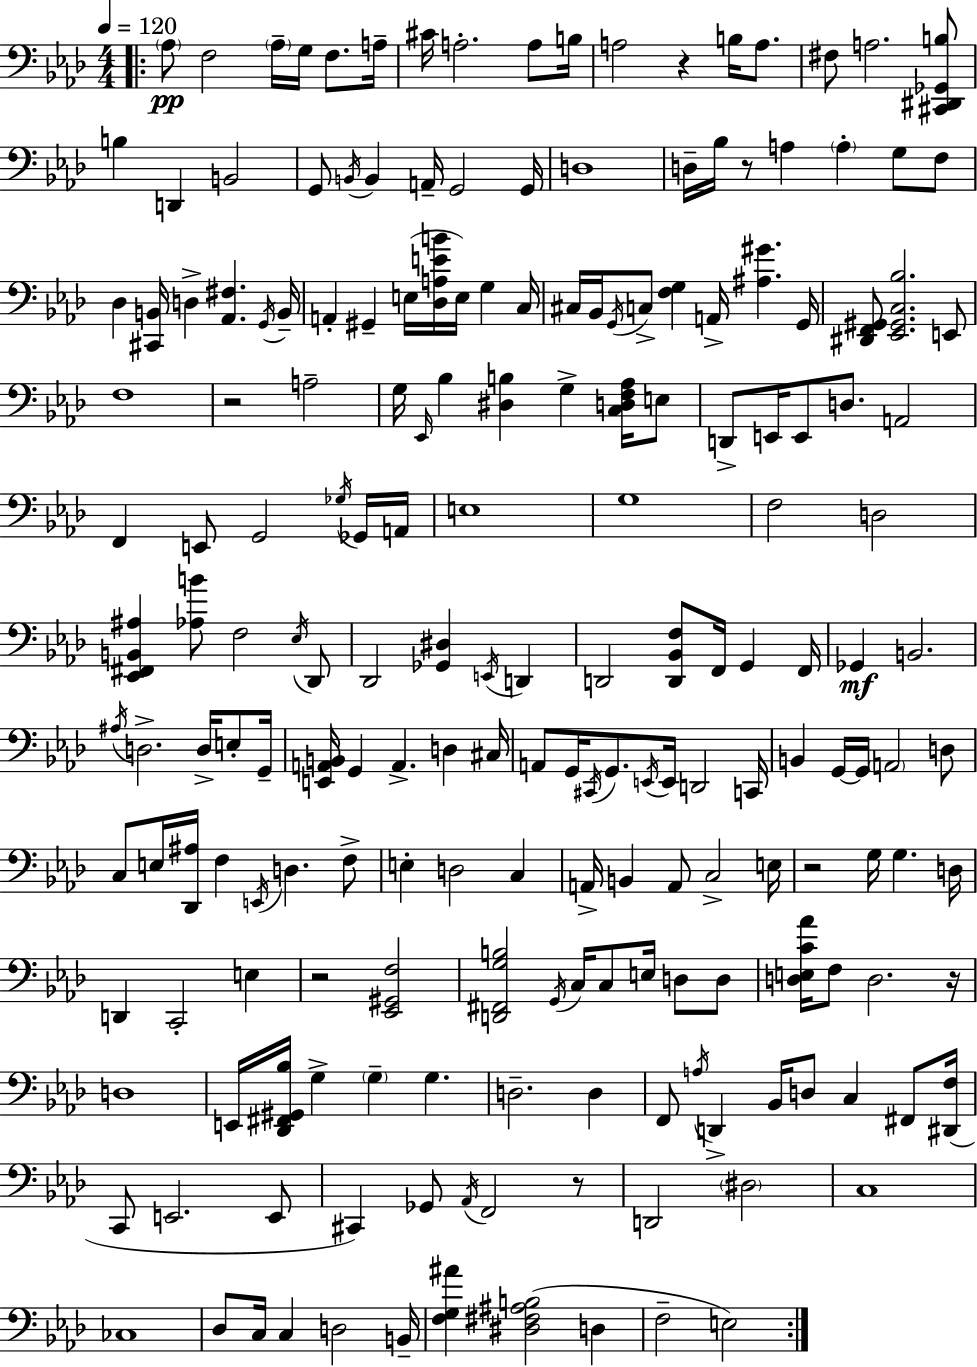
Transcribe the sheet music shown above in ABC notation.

X:1
T:
M:4/4
L:1/8
Q:1/4=120
K:Ab clef=bass
|: !pp!A, F,4 !tenuto!A,/2 G,/2 F,3/2 !tenuto!=A,/2 | ^C/2 .=A,6 =A, =B,/2 | =A,4 z2 =B,/2 =A,3/2 | ^F, =A,6 [^C,,^D,,_G,,=B,] |
=B,2 =D,,2 =B,,4 | G,, {/=B,,/2} =B,,2 !tenuto!=A,,/2 G,,4 G,,/2 | =D,8 | !tenuto!=D,/2 B,/2 z =A,2 .=A,2 G, F, |
D,2 [^C,,=B,,]/2 !accent!=D,2 [A,,^F,]3 {/G,,/2} !tenuto!=B,,/2 | .=A,,2 !tenuto!^G,,2 (=E,/2 [D,=A,=E=B]/2 =E,/2) =G,2 C,/2 | ^C,/2 B,,/2 {/G,,/2} !accent!=C, [F,G,]2 !accent!=A,,/2 [^A,^G]3 =G,,/2 | [^D,,F,,^G,,] [E,,^G,,C,B,]6 =E,, |
F,8 | z4 !tenuto!=A,4 | G,/2 {E,,/2} B,2 [^D,=B,]2 !accent!G,2 [C,=D,F,A,]/2 =E, | !accent!=D,, =E,,/2 =E,, =D,3/2 =A,,4 |
F,,2 =E,, G,,4 {/_G,/2} _G,,/2 =A,,/2 | =E,8 | G,8 | F,4 =D,4 |
[E,,^F,,=B,,^A,]2 [_A,=B] =F,4 {/E,/2} D,, | D,,4 [_G,,^D,]2 {/=E,,/2} =D,,2 | =D,,4 [=D,,B,,F,] F,,/2 G,,2 F,,/2 | !mf!_G,,2 =B,,6 |
{/^A,/2} !accent!=D,6 !accent!=D,/2 .=E, !tenuto!G,,/2 | [=E,,=A,,=B,,]/2 G,,2 !accent!=A,,3 =D,2 ^C,/2 | =A,, G,,/2 {/^C,,/2} G,,3/2 {/=E,,/2} =E,,/2 =D,,4 =C,,/2 | =B,,2 G,,/2- G,,/2 =A,,4 =D, |
C, =E,/2 [D,,^A,]/2 F,2 {/=E,,/2} =D,3 !accent!F, | .=E,2 =D,4 C,2 | !accent!=A,,/2 =B,,2 =A,, !accent!C,4 =E,/2 | z4 G,/2 G,3 =D,/2 |
=D,,2 .C,,4 =E,2 | z4 [E,,^G,,F,]4 | [=D,,^F,,G,=B,]4 {/G,,/2} C,/2 C, =E,/2 =D, =D, | [=D,=E,CA]/2 F, =D,6 z/2 |
=D,8 | =E,,/2 [D,,^F,,^G,,B,]/2 !accent!=G,2 !tenuto!=G,2 =G,3 | !tenuto!=D,6 =D,2 | F,, {/=A,/2} !accent!=D,,2 B,,/2 =D, C,2 ^F,, ([^D,,=F,]/2 |
C,, =E,,6 =E,, | ^C,,2) _G,, {/A,,/2} F,,4 z | =D,,4 ^D,4 | C,8 |
_C,8 | D, C,/2 C,2 =D,4 !tenuto!=B,,/2 | [F,G,^A]2 ([^D,^F,^A,=B,]4 =D,2 | !tenuto!F,4 =E,4) :|